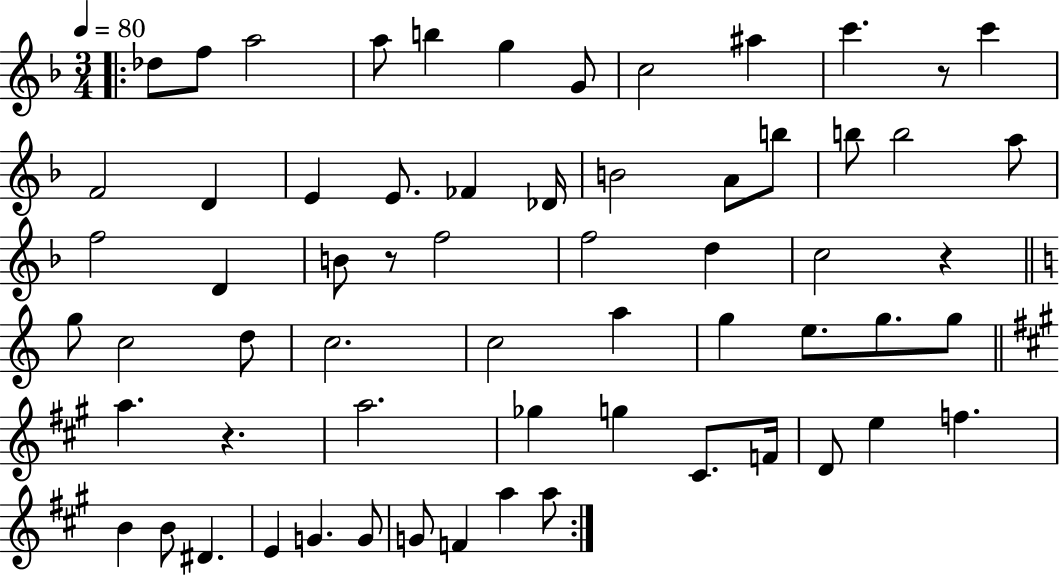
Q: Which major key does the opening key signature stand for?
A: F major